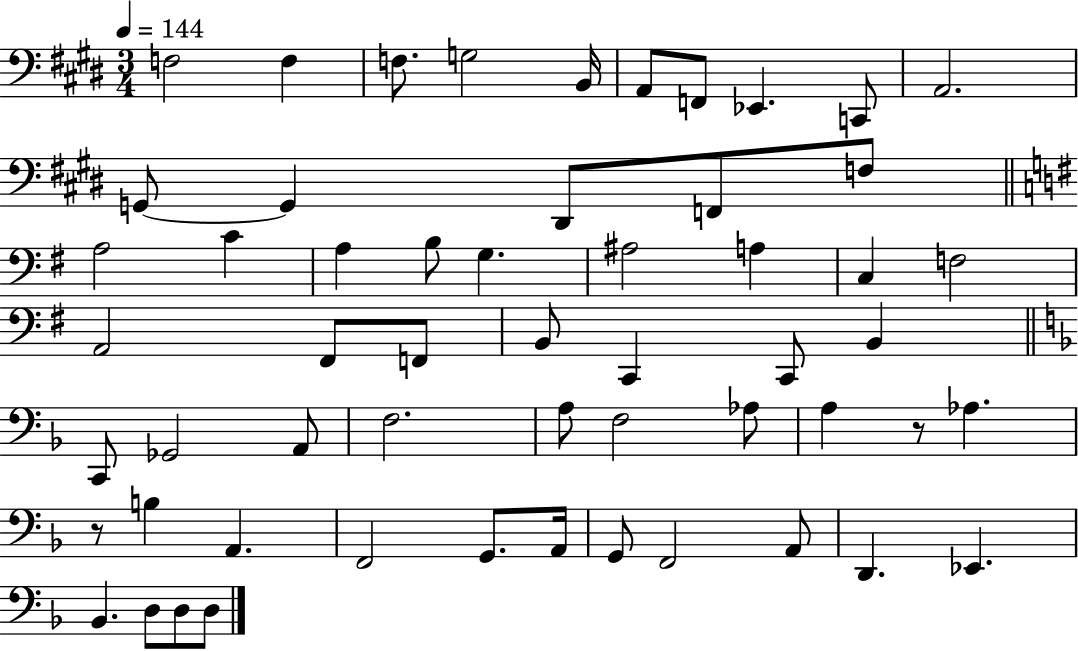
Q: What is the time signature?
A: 3/4